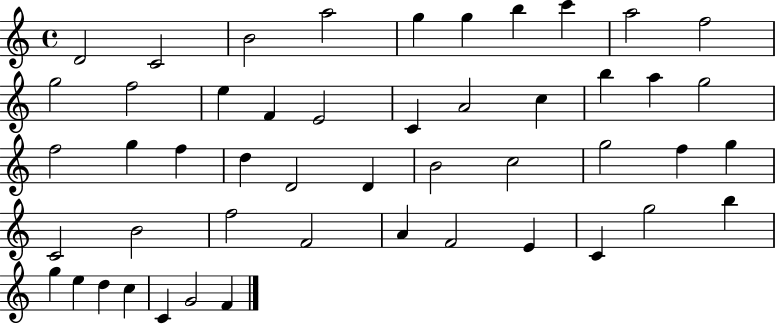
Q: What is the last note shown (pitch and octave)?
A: F4